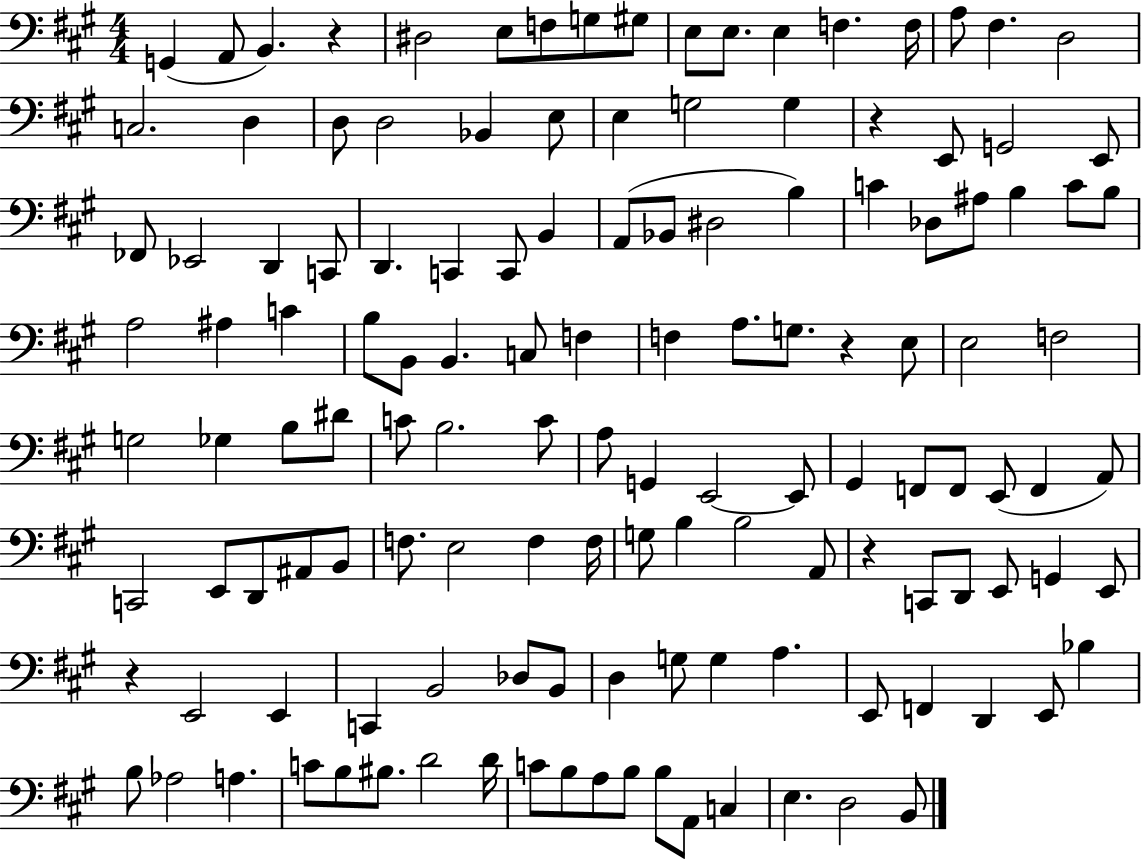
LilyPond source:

{
  \clef bass
  \numericTimeSignature
  \time 4/4
  \key a \major
  g,4( a,8 b,4.) r4 | dis2 e8 f8 g8 gis8 | e8 e8. e4 f4. f16 | a8 fis4. d2 | \break c2. d4 | d8 d2 bes,4 e8 | e4 g2 g4 | r4 e,8 g,2 e,8 | \break fes,8 ees,2 d,4 c,8 | d,4. c,4 c,8 b,4 | a,8( bes,8 dis2 b4) | c'4 des8 ais8 b4 c'8 b8 | \break a2 ais4 c'4 | b8 b,8 b,4. c8 f4 | f4 a8. g8. r4 e8 | e2 f2 | \break g2 ges4 b8 dis'8 | c'8 b2. c'8 | a8 g,4 e,2~ e,8 | gis,4 f,8 f,8 e,8( f,4 a,8) | \break c,2 e,8 d,8 ais,8 b,8 | f8. e2 f4 f16 | g8 b4 b2 a,8 | r4 c,8 d,8 e,8 g,4 e,8 | \break r4 e,2 e,4 | c,4 b,2 des8 b,8 | d4 g8 g4 a4. | e,8 f,4 d,4 e,8 bes4 | \break b8 aes2 a4. | c'8 b8 bis8. d'2 d'16 | c'8 b8 a8 b8 b8 a,8 c4 | e4. d2 b,8 | \break \bar "|."
}